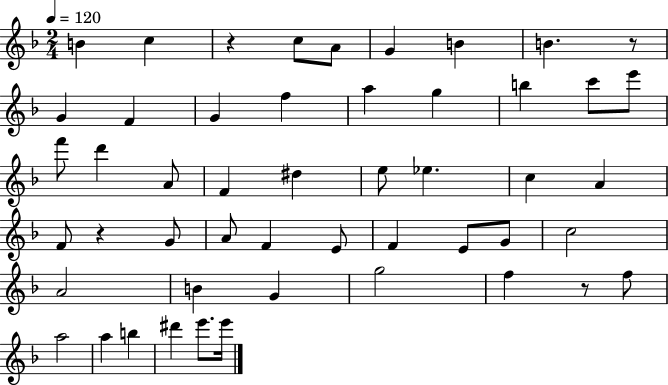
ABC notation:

X:1
T:
M:2/4
L:1/8
Q:1/4=120
K:F
=B2 c2 | z2 c A | G2 =B2 | =B3 z |
G2 F2 | G2 f2 | a2 g2 | =b2 c' e' |
f' d'2 A | F2 ^d2 | e _e3 | c2 A2 |
F z2 G | A F2 E | F2 E G | c4 |
A4 | =B2 G2 | g4 | f2 z f |
a4 | a2 =b2 | ^d'2 e'3/2 e'/2 |]